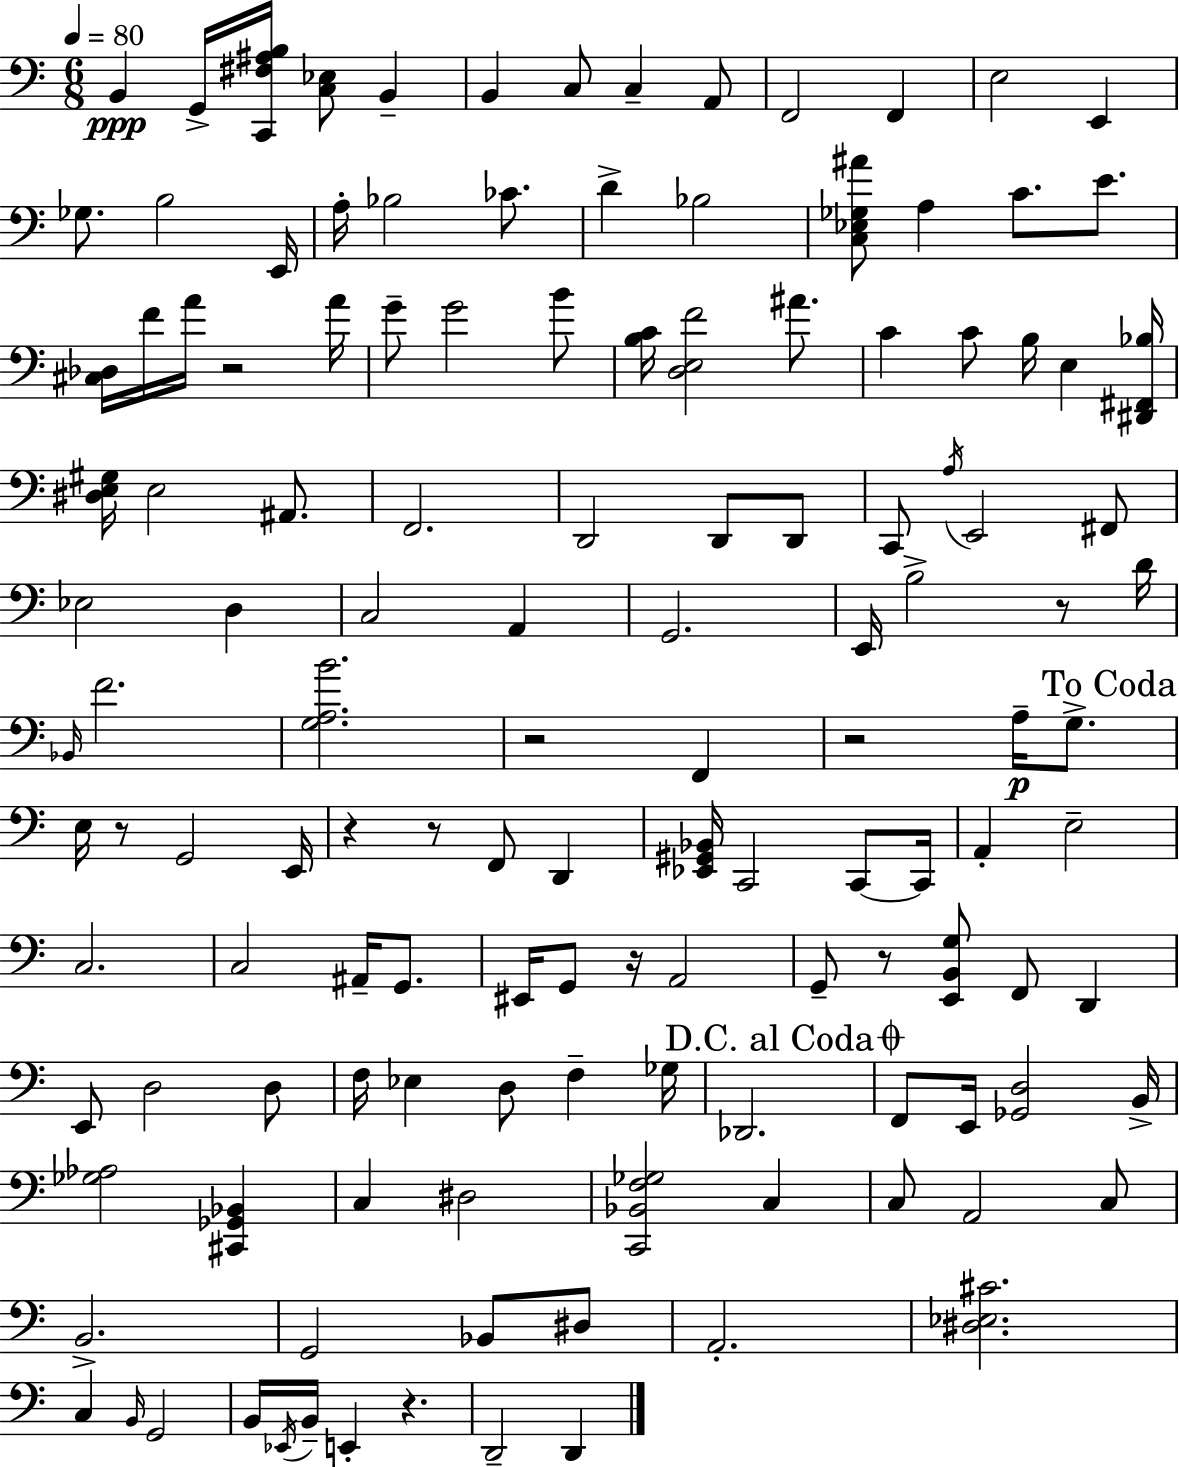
{
  \clef bass
  \numericTimeSignature
  \time 6/8
  \key c \major
  \tempo 4 = 80
  b,4\ppp g,16-> <c, fis ais b>16 <c ees>8 b,4-- | b,4 c8 c4-- a,8 | f,2 f,4 | e2 e,4 | \break ges8. b2 e,16 | a16-. bes2 ces'8. | d'4-> bes2 | <c ees ges ais'>8 a4 c'8. e'8. | \break <cis des>16 f'16 a'16 r2 a'16 | g'8-- g'2 b'8 | <b c'>16 <d e f'>2 ais'8. | c'4 c'8 b16 e4 <dis, fis, bes>16 | \break <dis e gis>16 e2 ais,8. | f,2. | d,2 d,8 d,8 | c,8 \acciaccatura { a16 } e,2 fis,8 | \break ees2 d4 | c2 a,4 | g,2. | e,16 b2-> r8 d'16 | \break \grace { bes,16 } f'2. | <g a b'>2. | r2 f,4 | r2 a16--\p g8.-> | \break \once \override Score.RehearsalMark.break-visibility = #begin-of-line-invisible \once \override Score.RehearsalMark.self-alignment-X = #RIGHT \mark "To Coda" e16 r8 g,2 e,16 | r4 r8 f,8 d,4 | <ees, gis, bes,>16 c,2 c,8~ c,16 | a,4-. e2-- | \break c2. | c2 ais,16-- g,8. | eis,16 g,8 r16 a,2 | g,8-- r8 <e, b, g>8 f,8 d,4 | \break e,8 d2 d8 | f16 ees4 d8 f4-- ges16 | des,2. | \once \override Score.RehearsalMark.break-visibility = #begin-of-line-invisible \once \override Score.RehearsalMark.self-alignment-X = #RIGHT \mark "D.C. al Coda" <>^\markup { \musicglyph "scripts.coda" } f,8 e,16 <ges, d>2 b,16-> | \break <ges aes>2 <cis, ges, bes,>4 | c4 dis2 | <c, bes, f ges>2 c4 | c8 a,2 c8 | \break b,2.-> | g,2 bes,8 dis8 | a,2.-. | <dis ees cis'>2. | \break c4 \grace { b,16 } g,2 | b,16 \acciaccatura { ees,16 } b,16-- e,4-. r4. | d,2-- d,4 | \bar "|."
}